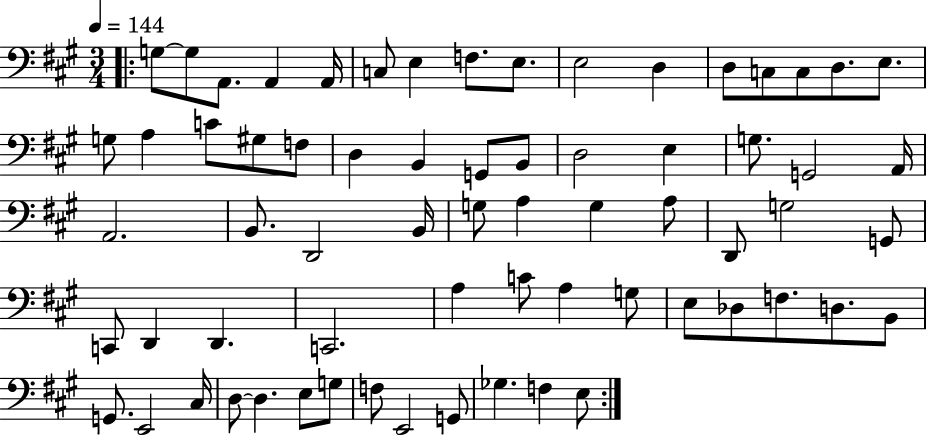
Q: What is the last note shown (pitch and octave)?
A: E3